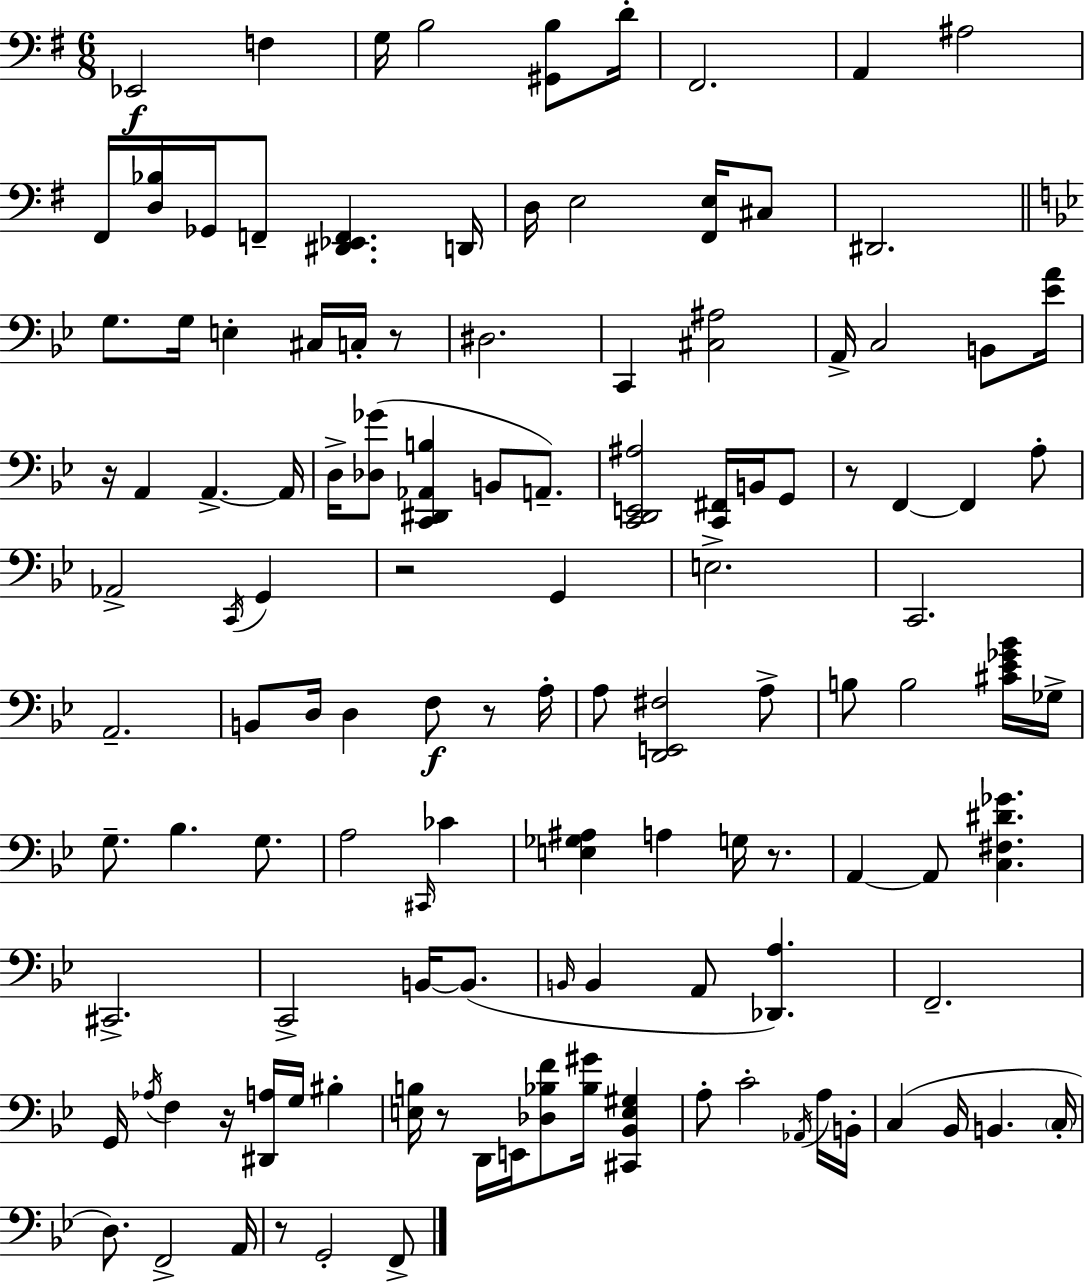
Eb2/h F3/q G3/s B3/h [G#2,B3]/e D4/s F#2/h. A2/q A#3/h F#2/s [D3,Bb3]/s Gb2/s F2/e [D#2,Eb2,F2]/q. D2/s D3/s E3/h [F#2,E3]/s C#3/e D#2/h. G3/e. G3/s E3/q C#3/s C3/s R/e D#3/h. C2/q [C#3,A#3]/h A2/s C3/h B2/e [Eb4,A4]/s R/s A2/q A2/q. A2/s D3/s [Db3,Gb4]/e [C2,D#2,Ab2,B3]/q B2/e A2/e. [C2,D2,E2,A#3]/h [C2,F#2]/s B2/s G2/e R/e F2/q F2/q A3/e Ab2/h {C2/s} G2/q R/h G2/q E3/h. C2/h. A2/h. B2/e D3/s D3/q F3/e R/e A3/s A3/e [D2,E2,F#3]/h A3/e B3/e B3/h [C#4,Eb4,Gb4,Bb4]/s Gb3/s G3/e. Bb3/q. G3/e. A3/h {C#2/s} Cb4/q [E3,Gb3,A#3]/q A3/q G3/s R/e. A2/q A2/e [C3,F#3,D#4,Gb4]/q. C#2/h. C2/h B2/s B2/e. {B2/s} B2/q A2/e [Db2,A3]/q. F2/h. G2/s {Ab3/s} F3/q R/s [D#2,A3]/s G3/s B#3/q [E3,B3]/s R/e D2/s E2/s [Db3,Bb3,F4]/e [Bb3,G#4]/s [C#2,Bb2,E3,G#3]/q A3/e C4/h {Ab2/s} A3/s B2/s C3/q Bb2/s B2/q. C3/s D3/e. F2/h A2/s R/e G2/h F2/e